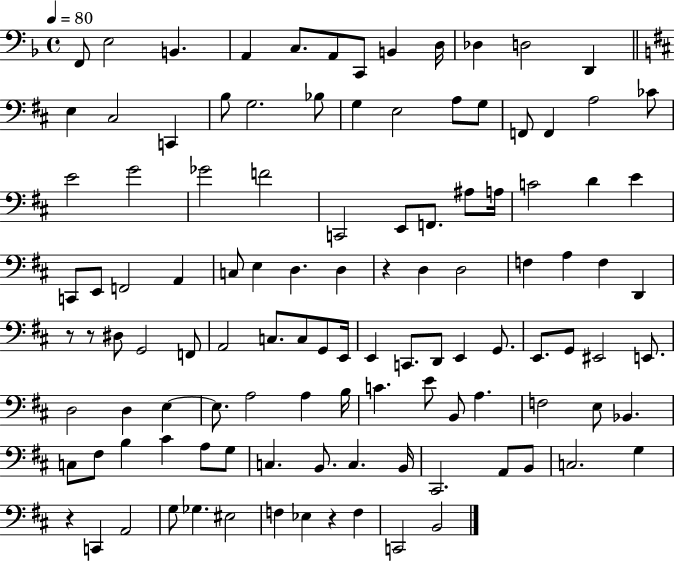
{
  \clef bass
  \time 4/4
  \defaultTimeSignature
  \key f \major
  \tempo 4 = 80
  f,8 e2 b,4. | a,4 c8. a,8 c,8 b,4 d16 | des4 d2 d,4 | \bar "||" \break \key d \major e4 cis2 c,4 | b8 g2. bes8 | g4 e2 a8 g8 | f,8 f,4 a2 ces'8 | \break e'2 g'2 | ges'2 f'2 | c,2 e,8 f,8. ais8 a16 | c'2 d'4 e'4 | \break c,8 e,8 f,2 a,4 | c8 e4 d4. d4 | r4 d4 d2 | f4 a4 f4 d,4 | \break r8 r8 dis8 g,2 f,8 | a,2 c8. c8 g,8 e,16 | e,4 c,8. d,8 e,4 g,8. | e,8. g,8 eis,2 e,8. | \break d2 d4 e4~ | e8. a2 a4 b16 | c'4. e'8 b,8 a4. | f2 e8 bes,4. | \break c8 fis8 b4 cis'4 a8 g8 | c4. b,8. c4. b,16 | cis,2. a,8 b,8 | c2. g4 | \break r4 c,4 a,2 | g8 ges4. eis2 | f4 ees4 r4 f4 | c,2 b,2 | \break \bar "|."
}